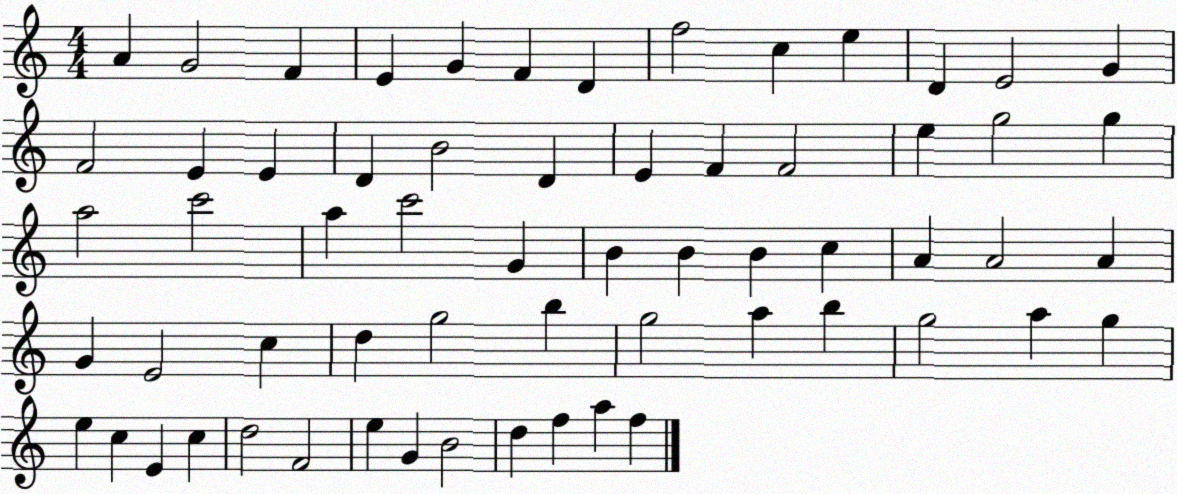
X:1
T:
M:4/4
L:1/8
K:C
A2 G4 F2 | E2 G2 F2 D2 | f4 c2 e2 | D2 E4 G2 |
F4 E2 E2 | D2 B4 D2 | E2 F2 F4 | e2 g4 g2 |
a4 c'4 | a2 c'4 G2 | B2 B2 B2 c2 | A2 A4 A2 |
G2 E4 c2 | d2 g4 b2 | g4 a2 b2 | g4 a2 g2 |
e2 c2 E2 c2 | d4 F4 | e2 G2 B4 | d2 f2 a2 f2 |]